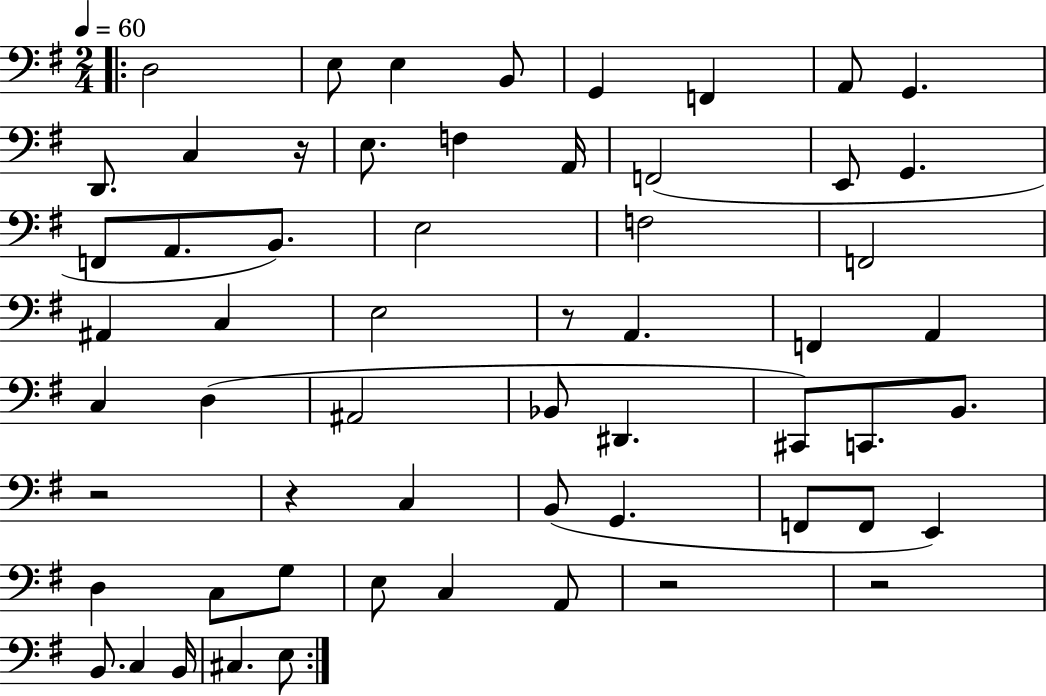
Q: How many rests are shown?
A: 6